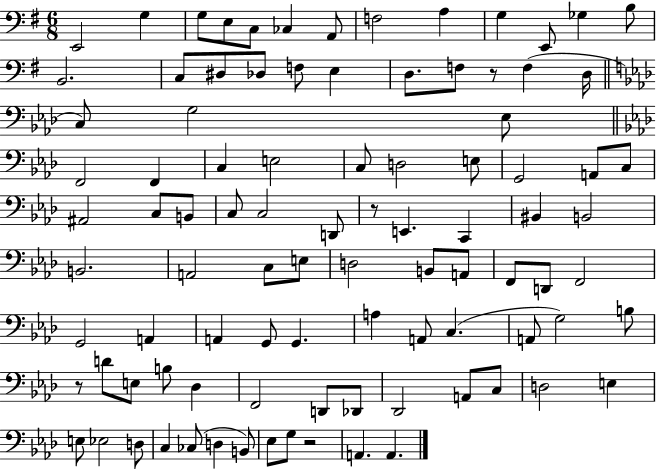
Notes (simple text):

E2/h G3/q G3/e E3/e C3/e Cb3/q A2/e F3/h A3/q G3/q E2/e Gb3/q B3/e B2/h. C3/e D#3/e Db3/e F3/e E3/q D3/e. F3/e R/e F3/q D3/s C3/e G3/h Eb3/e F2/h F2/q C3/q E3/h C3/e D3/h E3/e G2/h A2/e C3/e A#2/h C3/e B2/e C3/e C3/h D2/e R/e E2/q. C2/q B#2/q B2/h B2/h. A2/h C3/e E3/e D3/h B2/e A2/e F2/e D2/e F2/h G2/h A2/q A2/q G2/e G2/q. A3/q A2/e C3/q. A2/e G3/h B3/e R/e D4/e E3/e B3/e Db3/q F2/h D2/e Db2/e Db2/h A2/e C3/e D3/h E3/q E3/e Eb3/h D3/e C3/q Cb3/e D3/q B2/e Eb3/e G3/e R/h A2/q. A2/q.